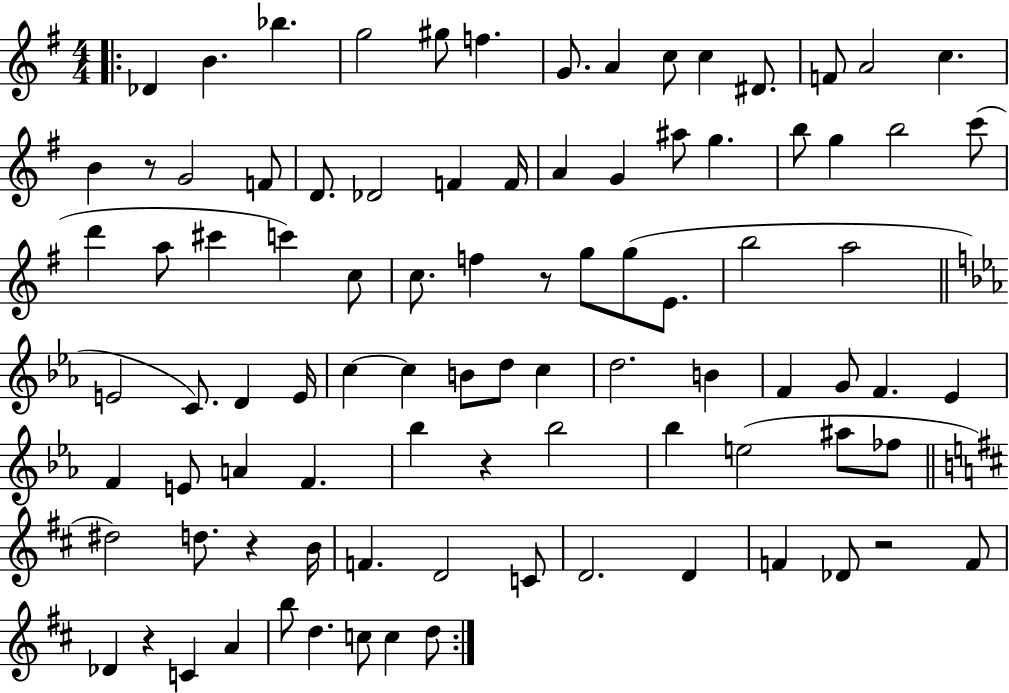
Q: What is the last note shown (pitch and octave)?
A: D5